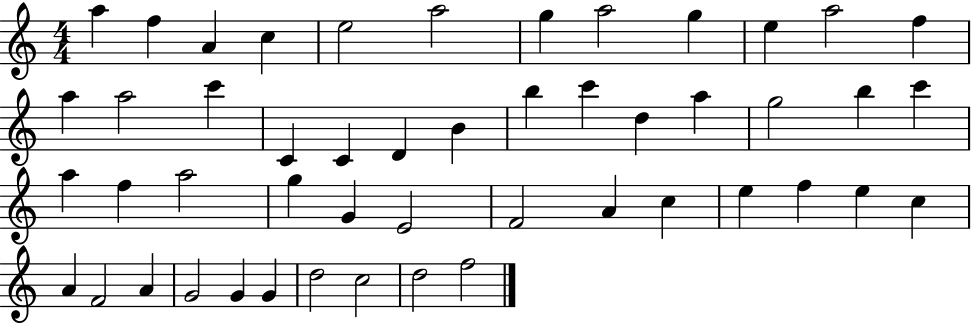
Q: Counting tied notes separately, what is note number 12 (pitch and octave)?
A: F5